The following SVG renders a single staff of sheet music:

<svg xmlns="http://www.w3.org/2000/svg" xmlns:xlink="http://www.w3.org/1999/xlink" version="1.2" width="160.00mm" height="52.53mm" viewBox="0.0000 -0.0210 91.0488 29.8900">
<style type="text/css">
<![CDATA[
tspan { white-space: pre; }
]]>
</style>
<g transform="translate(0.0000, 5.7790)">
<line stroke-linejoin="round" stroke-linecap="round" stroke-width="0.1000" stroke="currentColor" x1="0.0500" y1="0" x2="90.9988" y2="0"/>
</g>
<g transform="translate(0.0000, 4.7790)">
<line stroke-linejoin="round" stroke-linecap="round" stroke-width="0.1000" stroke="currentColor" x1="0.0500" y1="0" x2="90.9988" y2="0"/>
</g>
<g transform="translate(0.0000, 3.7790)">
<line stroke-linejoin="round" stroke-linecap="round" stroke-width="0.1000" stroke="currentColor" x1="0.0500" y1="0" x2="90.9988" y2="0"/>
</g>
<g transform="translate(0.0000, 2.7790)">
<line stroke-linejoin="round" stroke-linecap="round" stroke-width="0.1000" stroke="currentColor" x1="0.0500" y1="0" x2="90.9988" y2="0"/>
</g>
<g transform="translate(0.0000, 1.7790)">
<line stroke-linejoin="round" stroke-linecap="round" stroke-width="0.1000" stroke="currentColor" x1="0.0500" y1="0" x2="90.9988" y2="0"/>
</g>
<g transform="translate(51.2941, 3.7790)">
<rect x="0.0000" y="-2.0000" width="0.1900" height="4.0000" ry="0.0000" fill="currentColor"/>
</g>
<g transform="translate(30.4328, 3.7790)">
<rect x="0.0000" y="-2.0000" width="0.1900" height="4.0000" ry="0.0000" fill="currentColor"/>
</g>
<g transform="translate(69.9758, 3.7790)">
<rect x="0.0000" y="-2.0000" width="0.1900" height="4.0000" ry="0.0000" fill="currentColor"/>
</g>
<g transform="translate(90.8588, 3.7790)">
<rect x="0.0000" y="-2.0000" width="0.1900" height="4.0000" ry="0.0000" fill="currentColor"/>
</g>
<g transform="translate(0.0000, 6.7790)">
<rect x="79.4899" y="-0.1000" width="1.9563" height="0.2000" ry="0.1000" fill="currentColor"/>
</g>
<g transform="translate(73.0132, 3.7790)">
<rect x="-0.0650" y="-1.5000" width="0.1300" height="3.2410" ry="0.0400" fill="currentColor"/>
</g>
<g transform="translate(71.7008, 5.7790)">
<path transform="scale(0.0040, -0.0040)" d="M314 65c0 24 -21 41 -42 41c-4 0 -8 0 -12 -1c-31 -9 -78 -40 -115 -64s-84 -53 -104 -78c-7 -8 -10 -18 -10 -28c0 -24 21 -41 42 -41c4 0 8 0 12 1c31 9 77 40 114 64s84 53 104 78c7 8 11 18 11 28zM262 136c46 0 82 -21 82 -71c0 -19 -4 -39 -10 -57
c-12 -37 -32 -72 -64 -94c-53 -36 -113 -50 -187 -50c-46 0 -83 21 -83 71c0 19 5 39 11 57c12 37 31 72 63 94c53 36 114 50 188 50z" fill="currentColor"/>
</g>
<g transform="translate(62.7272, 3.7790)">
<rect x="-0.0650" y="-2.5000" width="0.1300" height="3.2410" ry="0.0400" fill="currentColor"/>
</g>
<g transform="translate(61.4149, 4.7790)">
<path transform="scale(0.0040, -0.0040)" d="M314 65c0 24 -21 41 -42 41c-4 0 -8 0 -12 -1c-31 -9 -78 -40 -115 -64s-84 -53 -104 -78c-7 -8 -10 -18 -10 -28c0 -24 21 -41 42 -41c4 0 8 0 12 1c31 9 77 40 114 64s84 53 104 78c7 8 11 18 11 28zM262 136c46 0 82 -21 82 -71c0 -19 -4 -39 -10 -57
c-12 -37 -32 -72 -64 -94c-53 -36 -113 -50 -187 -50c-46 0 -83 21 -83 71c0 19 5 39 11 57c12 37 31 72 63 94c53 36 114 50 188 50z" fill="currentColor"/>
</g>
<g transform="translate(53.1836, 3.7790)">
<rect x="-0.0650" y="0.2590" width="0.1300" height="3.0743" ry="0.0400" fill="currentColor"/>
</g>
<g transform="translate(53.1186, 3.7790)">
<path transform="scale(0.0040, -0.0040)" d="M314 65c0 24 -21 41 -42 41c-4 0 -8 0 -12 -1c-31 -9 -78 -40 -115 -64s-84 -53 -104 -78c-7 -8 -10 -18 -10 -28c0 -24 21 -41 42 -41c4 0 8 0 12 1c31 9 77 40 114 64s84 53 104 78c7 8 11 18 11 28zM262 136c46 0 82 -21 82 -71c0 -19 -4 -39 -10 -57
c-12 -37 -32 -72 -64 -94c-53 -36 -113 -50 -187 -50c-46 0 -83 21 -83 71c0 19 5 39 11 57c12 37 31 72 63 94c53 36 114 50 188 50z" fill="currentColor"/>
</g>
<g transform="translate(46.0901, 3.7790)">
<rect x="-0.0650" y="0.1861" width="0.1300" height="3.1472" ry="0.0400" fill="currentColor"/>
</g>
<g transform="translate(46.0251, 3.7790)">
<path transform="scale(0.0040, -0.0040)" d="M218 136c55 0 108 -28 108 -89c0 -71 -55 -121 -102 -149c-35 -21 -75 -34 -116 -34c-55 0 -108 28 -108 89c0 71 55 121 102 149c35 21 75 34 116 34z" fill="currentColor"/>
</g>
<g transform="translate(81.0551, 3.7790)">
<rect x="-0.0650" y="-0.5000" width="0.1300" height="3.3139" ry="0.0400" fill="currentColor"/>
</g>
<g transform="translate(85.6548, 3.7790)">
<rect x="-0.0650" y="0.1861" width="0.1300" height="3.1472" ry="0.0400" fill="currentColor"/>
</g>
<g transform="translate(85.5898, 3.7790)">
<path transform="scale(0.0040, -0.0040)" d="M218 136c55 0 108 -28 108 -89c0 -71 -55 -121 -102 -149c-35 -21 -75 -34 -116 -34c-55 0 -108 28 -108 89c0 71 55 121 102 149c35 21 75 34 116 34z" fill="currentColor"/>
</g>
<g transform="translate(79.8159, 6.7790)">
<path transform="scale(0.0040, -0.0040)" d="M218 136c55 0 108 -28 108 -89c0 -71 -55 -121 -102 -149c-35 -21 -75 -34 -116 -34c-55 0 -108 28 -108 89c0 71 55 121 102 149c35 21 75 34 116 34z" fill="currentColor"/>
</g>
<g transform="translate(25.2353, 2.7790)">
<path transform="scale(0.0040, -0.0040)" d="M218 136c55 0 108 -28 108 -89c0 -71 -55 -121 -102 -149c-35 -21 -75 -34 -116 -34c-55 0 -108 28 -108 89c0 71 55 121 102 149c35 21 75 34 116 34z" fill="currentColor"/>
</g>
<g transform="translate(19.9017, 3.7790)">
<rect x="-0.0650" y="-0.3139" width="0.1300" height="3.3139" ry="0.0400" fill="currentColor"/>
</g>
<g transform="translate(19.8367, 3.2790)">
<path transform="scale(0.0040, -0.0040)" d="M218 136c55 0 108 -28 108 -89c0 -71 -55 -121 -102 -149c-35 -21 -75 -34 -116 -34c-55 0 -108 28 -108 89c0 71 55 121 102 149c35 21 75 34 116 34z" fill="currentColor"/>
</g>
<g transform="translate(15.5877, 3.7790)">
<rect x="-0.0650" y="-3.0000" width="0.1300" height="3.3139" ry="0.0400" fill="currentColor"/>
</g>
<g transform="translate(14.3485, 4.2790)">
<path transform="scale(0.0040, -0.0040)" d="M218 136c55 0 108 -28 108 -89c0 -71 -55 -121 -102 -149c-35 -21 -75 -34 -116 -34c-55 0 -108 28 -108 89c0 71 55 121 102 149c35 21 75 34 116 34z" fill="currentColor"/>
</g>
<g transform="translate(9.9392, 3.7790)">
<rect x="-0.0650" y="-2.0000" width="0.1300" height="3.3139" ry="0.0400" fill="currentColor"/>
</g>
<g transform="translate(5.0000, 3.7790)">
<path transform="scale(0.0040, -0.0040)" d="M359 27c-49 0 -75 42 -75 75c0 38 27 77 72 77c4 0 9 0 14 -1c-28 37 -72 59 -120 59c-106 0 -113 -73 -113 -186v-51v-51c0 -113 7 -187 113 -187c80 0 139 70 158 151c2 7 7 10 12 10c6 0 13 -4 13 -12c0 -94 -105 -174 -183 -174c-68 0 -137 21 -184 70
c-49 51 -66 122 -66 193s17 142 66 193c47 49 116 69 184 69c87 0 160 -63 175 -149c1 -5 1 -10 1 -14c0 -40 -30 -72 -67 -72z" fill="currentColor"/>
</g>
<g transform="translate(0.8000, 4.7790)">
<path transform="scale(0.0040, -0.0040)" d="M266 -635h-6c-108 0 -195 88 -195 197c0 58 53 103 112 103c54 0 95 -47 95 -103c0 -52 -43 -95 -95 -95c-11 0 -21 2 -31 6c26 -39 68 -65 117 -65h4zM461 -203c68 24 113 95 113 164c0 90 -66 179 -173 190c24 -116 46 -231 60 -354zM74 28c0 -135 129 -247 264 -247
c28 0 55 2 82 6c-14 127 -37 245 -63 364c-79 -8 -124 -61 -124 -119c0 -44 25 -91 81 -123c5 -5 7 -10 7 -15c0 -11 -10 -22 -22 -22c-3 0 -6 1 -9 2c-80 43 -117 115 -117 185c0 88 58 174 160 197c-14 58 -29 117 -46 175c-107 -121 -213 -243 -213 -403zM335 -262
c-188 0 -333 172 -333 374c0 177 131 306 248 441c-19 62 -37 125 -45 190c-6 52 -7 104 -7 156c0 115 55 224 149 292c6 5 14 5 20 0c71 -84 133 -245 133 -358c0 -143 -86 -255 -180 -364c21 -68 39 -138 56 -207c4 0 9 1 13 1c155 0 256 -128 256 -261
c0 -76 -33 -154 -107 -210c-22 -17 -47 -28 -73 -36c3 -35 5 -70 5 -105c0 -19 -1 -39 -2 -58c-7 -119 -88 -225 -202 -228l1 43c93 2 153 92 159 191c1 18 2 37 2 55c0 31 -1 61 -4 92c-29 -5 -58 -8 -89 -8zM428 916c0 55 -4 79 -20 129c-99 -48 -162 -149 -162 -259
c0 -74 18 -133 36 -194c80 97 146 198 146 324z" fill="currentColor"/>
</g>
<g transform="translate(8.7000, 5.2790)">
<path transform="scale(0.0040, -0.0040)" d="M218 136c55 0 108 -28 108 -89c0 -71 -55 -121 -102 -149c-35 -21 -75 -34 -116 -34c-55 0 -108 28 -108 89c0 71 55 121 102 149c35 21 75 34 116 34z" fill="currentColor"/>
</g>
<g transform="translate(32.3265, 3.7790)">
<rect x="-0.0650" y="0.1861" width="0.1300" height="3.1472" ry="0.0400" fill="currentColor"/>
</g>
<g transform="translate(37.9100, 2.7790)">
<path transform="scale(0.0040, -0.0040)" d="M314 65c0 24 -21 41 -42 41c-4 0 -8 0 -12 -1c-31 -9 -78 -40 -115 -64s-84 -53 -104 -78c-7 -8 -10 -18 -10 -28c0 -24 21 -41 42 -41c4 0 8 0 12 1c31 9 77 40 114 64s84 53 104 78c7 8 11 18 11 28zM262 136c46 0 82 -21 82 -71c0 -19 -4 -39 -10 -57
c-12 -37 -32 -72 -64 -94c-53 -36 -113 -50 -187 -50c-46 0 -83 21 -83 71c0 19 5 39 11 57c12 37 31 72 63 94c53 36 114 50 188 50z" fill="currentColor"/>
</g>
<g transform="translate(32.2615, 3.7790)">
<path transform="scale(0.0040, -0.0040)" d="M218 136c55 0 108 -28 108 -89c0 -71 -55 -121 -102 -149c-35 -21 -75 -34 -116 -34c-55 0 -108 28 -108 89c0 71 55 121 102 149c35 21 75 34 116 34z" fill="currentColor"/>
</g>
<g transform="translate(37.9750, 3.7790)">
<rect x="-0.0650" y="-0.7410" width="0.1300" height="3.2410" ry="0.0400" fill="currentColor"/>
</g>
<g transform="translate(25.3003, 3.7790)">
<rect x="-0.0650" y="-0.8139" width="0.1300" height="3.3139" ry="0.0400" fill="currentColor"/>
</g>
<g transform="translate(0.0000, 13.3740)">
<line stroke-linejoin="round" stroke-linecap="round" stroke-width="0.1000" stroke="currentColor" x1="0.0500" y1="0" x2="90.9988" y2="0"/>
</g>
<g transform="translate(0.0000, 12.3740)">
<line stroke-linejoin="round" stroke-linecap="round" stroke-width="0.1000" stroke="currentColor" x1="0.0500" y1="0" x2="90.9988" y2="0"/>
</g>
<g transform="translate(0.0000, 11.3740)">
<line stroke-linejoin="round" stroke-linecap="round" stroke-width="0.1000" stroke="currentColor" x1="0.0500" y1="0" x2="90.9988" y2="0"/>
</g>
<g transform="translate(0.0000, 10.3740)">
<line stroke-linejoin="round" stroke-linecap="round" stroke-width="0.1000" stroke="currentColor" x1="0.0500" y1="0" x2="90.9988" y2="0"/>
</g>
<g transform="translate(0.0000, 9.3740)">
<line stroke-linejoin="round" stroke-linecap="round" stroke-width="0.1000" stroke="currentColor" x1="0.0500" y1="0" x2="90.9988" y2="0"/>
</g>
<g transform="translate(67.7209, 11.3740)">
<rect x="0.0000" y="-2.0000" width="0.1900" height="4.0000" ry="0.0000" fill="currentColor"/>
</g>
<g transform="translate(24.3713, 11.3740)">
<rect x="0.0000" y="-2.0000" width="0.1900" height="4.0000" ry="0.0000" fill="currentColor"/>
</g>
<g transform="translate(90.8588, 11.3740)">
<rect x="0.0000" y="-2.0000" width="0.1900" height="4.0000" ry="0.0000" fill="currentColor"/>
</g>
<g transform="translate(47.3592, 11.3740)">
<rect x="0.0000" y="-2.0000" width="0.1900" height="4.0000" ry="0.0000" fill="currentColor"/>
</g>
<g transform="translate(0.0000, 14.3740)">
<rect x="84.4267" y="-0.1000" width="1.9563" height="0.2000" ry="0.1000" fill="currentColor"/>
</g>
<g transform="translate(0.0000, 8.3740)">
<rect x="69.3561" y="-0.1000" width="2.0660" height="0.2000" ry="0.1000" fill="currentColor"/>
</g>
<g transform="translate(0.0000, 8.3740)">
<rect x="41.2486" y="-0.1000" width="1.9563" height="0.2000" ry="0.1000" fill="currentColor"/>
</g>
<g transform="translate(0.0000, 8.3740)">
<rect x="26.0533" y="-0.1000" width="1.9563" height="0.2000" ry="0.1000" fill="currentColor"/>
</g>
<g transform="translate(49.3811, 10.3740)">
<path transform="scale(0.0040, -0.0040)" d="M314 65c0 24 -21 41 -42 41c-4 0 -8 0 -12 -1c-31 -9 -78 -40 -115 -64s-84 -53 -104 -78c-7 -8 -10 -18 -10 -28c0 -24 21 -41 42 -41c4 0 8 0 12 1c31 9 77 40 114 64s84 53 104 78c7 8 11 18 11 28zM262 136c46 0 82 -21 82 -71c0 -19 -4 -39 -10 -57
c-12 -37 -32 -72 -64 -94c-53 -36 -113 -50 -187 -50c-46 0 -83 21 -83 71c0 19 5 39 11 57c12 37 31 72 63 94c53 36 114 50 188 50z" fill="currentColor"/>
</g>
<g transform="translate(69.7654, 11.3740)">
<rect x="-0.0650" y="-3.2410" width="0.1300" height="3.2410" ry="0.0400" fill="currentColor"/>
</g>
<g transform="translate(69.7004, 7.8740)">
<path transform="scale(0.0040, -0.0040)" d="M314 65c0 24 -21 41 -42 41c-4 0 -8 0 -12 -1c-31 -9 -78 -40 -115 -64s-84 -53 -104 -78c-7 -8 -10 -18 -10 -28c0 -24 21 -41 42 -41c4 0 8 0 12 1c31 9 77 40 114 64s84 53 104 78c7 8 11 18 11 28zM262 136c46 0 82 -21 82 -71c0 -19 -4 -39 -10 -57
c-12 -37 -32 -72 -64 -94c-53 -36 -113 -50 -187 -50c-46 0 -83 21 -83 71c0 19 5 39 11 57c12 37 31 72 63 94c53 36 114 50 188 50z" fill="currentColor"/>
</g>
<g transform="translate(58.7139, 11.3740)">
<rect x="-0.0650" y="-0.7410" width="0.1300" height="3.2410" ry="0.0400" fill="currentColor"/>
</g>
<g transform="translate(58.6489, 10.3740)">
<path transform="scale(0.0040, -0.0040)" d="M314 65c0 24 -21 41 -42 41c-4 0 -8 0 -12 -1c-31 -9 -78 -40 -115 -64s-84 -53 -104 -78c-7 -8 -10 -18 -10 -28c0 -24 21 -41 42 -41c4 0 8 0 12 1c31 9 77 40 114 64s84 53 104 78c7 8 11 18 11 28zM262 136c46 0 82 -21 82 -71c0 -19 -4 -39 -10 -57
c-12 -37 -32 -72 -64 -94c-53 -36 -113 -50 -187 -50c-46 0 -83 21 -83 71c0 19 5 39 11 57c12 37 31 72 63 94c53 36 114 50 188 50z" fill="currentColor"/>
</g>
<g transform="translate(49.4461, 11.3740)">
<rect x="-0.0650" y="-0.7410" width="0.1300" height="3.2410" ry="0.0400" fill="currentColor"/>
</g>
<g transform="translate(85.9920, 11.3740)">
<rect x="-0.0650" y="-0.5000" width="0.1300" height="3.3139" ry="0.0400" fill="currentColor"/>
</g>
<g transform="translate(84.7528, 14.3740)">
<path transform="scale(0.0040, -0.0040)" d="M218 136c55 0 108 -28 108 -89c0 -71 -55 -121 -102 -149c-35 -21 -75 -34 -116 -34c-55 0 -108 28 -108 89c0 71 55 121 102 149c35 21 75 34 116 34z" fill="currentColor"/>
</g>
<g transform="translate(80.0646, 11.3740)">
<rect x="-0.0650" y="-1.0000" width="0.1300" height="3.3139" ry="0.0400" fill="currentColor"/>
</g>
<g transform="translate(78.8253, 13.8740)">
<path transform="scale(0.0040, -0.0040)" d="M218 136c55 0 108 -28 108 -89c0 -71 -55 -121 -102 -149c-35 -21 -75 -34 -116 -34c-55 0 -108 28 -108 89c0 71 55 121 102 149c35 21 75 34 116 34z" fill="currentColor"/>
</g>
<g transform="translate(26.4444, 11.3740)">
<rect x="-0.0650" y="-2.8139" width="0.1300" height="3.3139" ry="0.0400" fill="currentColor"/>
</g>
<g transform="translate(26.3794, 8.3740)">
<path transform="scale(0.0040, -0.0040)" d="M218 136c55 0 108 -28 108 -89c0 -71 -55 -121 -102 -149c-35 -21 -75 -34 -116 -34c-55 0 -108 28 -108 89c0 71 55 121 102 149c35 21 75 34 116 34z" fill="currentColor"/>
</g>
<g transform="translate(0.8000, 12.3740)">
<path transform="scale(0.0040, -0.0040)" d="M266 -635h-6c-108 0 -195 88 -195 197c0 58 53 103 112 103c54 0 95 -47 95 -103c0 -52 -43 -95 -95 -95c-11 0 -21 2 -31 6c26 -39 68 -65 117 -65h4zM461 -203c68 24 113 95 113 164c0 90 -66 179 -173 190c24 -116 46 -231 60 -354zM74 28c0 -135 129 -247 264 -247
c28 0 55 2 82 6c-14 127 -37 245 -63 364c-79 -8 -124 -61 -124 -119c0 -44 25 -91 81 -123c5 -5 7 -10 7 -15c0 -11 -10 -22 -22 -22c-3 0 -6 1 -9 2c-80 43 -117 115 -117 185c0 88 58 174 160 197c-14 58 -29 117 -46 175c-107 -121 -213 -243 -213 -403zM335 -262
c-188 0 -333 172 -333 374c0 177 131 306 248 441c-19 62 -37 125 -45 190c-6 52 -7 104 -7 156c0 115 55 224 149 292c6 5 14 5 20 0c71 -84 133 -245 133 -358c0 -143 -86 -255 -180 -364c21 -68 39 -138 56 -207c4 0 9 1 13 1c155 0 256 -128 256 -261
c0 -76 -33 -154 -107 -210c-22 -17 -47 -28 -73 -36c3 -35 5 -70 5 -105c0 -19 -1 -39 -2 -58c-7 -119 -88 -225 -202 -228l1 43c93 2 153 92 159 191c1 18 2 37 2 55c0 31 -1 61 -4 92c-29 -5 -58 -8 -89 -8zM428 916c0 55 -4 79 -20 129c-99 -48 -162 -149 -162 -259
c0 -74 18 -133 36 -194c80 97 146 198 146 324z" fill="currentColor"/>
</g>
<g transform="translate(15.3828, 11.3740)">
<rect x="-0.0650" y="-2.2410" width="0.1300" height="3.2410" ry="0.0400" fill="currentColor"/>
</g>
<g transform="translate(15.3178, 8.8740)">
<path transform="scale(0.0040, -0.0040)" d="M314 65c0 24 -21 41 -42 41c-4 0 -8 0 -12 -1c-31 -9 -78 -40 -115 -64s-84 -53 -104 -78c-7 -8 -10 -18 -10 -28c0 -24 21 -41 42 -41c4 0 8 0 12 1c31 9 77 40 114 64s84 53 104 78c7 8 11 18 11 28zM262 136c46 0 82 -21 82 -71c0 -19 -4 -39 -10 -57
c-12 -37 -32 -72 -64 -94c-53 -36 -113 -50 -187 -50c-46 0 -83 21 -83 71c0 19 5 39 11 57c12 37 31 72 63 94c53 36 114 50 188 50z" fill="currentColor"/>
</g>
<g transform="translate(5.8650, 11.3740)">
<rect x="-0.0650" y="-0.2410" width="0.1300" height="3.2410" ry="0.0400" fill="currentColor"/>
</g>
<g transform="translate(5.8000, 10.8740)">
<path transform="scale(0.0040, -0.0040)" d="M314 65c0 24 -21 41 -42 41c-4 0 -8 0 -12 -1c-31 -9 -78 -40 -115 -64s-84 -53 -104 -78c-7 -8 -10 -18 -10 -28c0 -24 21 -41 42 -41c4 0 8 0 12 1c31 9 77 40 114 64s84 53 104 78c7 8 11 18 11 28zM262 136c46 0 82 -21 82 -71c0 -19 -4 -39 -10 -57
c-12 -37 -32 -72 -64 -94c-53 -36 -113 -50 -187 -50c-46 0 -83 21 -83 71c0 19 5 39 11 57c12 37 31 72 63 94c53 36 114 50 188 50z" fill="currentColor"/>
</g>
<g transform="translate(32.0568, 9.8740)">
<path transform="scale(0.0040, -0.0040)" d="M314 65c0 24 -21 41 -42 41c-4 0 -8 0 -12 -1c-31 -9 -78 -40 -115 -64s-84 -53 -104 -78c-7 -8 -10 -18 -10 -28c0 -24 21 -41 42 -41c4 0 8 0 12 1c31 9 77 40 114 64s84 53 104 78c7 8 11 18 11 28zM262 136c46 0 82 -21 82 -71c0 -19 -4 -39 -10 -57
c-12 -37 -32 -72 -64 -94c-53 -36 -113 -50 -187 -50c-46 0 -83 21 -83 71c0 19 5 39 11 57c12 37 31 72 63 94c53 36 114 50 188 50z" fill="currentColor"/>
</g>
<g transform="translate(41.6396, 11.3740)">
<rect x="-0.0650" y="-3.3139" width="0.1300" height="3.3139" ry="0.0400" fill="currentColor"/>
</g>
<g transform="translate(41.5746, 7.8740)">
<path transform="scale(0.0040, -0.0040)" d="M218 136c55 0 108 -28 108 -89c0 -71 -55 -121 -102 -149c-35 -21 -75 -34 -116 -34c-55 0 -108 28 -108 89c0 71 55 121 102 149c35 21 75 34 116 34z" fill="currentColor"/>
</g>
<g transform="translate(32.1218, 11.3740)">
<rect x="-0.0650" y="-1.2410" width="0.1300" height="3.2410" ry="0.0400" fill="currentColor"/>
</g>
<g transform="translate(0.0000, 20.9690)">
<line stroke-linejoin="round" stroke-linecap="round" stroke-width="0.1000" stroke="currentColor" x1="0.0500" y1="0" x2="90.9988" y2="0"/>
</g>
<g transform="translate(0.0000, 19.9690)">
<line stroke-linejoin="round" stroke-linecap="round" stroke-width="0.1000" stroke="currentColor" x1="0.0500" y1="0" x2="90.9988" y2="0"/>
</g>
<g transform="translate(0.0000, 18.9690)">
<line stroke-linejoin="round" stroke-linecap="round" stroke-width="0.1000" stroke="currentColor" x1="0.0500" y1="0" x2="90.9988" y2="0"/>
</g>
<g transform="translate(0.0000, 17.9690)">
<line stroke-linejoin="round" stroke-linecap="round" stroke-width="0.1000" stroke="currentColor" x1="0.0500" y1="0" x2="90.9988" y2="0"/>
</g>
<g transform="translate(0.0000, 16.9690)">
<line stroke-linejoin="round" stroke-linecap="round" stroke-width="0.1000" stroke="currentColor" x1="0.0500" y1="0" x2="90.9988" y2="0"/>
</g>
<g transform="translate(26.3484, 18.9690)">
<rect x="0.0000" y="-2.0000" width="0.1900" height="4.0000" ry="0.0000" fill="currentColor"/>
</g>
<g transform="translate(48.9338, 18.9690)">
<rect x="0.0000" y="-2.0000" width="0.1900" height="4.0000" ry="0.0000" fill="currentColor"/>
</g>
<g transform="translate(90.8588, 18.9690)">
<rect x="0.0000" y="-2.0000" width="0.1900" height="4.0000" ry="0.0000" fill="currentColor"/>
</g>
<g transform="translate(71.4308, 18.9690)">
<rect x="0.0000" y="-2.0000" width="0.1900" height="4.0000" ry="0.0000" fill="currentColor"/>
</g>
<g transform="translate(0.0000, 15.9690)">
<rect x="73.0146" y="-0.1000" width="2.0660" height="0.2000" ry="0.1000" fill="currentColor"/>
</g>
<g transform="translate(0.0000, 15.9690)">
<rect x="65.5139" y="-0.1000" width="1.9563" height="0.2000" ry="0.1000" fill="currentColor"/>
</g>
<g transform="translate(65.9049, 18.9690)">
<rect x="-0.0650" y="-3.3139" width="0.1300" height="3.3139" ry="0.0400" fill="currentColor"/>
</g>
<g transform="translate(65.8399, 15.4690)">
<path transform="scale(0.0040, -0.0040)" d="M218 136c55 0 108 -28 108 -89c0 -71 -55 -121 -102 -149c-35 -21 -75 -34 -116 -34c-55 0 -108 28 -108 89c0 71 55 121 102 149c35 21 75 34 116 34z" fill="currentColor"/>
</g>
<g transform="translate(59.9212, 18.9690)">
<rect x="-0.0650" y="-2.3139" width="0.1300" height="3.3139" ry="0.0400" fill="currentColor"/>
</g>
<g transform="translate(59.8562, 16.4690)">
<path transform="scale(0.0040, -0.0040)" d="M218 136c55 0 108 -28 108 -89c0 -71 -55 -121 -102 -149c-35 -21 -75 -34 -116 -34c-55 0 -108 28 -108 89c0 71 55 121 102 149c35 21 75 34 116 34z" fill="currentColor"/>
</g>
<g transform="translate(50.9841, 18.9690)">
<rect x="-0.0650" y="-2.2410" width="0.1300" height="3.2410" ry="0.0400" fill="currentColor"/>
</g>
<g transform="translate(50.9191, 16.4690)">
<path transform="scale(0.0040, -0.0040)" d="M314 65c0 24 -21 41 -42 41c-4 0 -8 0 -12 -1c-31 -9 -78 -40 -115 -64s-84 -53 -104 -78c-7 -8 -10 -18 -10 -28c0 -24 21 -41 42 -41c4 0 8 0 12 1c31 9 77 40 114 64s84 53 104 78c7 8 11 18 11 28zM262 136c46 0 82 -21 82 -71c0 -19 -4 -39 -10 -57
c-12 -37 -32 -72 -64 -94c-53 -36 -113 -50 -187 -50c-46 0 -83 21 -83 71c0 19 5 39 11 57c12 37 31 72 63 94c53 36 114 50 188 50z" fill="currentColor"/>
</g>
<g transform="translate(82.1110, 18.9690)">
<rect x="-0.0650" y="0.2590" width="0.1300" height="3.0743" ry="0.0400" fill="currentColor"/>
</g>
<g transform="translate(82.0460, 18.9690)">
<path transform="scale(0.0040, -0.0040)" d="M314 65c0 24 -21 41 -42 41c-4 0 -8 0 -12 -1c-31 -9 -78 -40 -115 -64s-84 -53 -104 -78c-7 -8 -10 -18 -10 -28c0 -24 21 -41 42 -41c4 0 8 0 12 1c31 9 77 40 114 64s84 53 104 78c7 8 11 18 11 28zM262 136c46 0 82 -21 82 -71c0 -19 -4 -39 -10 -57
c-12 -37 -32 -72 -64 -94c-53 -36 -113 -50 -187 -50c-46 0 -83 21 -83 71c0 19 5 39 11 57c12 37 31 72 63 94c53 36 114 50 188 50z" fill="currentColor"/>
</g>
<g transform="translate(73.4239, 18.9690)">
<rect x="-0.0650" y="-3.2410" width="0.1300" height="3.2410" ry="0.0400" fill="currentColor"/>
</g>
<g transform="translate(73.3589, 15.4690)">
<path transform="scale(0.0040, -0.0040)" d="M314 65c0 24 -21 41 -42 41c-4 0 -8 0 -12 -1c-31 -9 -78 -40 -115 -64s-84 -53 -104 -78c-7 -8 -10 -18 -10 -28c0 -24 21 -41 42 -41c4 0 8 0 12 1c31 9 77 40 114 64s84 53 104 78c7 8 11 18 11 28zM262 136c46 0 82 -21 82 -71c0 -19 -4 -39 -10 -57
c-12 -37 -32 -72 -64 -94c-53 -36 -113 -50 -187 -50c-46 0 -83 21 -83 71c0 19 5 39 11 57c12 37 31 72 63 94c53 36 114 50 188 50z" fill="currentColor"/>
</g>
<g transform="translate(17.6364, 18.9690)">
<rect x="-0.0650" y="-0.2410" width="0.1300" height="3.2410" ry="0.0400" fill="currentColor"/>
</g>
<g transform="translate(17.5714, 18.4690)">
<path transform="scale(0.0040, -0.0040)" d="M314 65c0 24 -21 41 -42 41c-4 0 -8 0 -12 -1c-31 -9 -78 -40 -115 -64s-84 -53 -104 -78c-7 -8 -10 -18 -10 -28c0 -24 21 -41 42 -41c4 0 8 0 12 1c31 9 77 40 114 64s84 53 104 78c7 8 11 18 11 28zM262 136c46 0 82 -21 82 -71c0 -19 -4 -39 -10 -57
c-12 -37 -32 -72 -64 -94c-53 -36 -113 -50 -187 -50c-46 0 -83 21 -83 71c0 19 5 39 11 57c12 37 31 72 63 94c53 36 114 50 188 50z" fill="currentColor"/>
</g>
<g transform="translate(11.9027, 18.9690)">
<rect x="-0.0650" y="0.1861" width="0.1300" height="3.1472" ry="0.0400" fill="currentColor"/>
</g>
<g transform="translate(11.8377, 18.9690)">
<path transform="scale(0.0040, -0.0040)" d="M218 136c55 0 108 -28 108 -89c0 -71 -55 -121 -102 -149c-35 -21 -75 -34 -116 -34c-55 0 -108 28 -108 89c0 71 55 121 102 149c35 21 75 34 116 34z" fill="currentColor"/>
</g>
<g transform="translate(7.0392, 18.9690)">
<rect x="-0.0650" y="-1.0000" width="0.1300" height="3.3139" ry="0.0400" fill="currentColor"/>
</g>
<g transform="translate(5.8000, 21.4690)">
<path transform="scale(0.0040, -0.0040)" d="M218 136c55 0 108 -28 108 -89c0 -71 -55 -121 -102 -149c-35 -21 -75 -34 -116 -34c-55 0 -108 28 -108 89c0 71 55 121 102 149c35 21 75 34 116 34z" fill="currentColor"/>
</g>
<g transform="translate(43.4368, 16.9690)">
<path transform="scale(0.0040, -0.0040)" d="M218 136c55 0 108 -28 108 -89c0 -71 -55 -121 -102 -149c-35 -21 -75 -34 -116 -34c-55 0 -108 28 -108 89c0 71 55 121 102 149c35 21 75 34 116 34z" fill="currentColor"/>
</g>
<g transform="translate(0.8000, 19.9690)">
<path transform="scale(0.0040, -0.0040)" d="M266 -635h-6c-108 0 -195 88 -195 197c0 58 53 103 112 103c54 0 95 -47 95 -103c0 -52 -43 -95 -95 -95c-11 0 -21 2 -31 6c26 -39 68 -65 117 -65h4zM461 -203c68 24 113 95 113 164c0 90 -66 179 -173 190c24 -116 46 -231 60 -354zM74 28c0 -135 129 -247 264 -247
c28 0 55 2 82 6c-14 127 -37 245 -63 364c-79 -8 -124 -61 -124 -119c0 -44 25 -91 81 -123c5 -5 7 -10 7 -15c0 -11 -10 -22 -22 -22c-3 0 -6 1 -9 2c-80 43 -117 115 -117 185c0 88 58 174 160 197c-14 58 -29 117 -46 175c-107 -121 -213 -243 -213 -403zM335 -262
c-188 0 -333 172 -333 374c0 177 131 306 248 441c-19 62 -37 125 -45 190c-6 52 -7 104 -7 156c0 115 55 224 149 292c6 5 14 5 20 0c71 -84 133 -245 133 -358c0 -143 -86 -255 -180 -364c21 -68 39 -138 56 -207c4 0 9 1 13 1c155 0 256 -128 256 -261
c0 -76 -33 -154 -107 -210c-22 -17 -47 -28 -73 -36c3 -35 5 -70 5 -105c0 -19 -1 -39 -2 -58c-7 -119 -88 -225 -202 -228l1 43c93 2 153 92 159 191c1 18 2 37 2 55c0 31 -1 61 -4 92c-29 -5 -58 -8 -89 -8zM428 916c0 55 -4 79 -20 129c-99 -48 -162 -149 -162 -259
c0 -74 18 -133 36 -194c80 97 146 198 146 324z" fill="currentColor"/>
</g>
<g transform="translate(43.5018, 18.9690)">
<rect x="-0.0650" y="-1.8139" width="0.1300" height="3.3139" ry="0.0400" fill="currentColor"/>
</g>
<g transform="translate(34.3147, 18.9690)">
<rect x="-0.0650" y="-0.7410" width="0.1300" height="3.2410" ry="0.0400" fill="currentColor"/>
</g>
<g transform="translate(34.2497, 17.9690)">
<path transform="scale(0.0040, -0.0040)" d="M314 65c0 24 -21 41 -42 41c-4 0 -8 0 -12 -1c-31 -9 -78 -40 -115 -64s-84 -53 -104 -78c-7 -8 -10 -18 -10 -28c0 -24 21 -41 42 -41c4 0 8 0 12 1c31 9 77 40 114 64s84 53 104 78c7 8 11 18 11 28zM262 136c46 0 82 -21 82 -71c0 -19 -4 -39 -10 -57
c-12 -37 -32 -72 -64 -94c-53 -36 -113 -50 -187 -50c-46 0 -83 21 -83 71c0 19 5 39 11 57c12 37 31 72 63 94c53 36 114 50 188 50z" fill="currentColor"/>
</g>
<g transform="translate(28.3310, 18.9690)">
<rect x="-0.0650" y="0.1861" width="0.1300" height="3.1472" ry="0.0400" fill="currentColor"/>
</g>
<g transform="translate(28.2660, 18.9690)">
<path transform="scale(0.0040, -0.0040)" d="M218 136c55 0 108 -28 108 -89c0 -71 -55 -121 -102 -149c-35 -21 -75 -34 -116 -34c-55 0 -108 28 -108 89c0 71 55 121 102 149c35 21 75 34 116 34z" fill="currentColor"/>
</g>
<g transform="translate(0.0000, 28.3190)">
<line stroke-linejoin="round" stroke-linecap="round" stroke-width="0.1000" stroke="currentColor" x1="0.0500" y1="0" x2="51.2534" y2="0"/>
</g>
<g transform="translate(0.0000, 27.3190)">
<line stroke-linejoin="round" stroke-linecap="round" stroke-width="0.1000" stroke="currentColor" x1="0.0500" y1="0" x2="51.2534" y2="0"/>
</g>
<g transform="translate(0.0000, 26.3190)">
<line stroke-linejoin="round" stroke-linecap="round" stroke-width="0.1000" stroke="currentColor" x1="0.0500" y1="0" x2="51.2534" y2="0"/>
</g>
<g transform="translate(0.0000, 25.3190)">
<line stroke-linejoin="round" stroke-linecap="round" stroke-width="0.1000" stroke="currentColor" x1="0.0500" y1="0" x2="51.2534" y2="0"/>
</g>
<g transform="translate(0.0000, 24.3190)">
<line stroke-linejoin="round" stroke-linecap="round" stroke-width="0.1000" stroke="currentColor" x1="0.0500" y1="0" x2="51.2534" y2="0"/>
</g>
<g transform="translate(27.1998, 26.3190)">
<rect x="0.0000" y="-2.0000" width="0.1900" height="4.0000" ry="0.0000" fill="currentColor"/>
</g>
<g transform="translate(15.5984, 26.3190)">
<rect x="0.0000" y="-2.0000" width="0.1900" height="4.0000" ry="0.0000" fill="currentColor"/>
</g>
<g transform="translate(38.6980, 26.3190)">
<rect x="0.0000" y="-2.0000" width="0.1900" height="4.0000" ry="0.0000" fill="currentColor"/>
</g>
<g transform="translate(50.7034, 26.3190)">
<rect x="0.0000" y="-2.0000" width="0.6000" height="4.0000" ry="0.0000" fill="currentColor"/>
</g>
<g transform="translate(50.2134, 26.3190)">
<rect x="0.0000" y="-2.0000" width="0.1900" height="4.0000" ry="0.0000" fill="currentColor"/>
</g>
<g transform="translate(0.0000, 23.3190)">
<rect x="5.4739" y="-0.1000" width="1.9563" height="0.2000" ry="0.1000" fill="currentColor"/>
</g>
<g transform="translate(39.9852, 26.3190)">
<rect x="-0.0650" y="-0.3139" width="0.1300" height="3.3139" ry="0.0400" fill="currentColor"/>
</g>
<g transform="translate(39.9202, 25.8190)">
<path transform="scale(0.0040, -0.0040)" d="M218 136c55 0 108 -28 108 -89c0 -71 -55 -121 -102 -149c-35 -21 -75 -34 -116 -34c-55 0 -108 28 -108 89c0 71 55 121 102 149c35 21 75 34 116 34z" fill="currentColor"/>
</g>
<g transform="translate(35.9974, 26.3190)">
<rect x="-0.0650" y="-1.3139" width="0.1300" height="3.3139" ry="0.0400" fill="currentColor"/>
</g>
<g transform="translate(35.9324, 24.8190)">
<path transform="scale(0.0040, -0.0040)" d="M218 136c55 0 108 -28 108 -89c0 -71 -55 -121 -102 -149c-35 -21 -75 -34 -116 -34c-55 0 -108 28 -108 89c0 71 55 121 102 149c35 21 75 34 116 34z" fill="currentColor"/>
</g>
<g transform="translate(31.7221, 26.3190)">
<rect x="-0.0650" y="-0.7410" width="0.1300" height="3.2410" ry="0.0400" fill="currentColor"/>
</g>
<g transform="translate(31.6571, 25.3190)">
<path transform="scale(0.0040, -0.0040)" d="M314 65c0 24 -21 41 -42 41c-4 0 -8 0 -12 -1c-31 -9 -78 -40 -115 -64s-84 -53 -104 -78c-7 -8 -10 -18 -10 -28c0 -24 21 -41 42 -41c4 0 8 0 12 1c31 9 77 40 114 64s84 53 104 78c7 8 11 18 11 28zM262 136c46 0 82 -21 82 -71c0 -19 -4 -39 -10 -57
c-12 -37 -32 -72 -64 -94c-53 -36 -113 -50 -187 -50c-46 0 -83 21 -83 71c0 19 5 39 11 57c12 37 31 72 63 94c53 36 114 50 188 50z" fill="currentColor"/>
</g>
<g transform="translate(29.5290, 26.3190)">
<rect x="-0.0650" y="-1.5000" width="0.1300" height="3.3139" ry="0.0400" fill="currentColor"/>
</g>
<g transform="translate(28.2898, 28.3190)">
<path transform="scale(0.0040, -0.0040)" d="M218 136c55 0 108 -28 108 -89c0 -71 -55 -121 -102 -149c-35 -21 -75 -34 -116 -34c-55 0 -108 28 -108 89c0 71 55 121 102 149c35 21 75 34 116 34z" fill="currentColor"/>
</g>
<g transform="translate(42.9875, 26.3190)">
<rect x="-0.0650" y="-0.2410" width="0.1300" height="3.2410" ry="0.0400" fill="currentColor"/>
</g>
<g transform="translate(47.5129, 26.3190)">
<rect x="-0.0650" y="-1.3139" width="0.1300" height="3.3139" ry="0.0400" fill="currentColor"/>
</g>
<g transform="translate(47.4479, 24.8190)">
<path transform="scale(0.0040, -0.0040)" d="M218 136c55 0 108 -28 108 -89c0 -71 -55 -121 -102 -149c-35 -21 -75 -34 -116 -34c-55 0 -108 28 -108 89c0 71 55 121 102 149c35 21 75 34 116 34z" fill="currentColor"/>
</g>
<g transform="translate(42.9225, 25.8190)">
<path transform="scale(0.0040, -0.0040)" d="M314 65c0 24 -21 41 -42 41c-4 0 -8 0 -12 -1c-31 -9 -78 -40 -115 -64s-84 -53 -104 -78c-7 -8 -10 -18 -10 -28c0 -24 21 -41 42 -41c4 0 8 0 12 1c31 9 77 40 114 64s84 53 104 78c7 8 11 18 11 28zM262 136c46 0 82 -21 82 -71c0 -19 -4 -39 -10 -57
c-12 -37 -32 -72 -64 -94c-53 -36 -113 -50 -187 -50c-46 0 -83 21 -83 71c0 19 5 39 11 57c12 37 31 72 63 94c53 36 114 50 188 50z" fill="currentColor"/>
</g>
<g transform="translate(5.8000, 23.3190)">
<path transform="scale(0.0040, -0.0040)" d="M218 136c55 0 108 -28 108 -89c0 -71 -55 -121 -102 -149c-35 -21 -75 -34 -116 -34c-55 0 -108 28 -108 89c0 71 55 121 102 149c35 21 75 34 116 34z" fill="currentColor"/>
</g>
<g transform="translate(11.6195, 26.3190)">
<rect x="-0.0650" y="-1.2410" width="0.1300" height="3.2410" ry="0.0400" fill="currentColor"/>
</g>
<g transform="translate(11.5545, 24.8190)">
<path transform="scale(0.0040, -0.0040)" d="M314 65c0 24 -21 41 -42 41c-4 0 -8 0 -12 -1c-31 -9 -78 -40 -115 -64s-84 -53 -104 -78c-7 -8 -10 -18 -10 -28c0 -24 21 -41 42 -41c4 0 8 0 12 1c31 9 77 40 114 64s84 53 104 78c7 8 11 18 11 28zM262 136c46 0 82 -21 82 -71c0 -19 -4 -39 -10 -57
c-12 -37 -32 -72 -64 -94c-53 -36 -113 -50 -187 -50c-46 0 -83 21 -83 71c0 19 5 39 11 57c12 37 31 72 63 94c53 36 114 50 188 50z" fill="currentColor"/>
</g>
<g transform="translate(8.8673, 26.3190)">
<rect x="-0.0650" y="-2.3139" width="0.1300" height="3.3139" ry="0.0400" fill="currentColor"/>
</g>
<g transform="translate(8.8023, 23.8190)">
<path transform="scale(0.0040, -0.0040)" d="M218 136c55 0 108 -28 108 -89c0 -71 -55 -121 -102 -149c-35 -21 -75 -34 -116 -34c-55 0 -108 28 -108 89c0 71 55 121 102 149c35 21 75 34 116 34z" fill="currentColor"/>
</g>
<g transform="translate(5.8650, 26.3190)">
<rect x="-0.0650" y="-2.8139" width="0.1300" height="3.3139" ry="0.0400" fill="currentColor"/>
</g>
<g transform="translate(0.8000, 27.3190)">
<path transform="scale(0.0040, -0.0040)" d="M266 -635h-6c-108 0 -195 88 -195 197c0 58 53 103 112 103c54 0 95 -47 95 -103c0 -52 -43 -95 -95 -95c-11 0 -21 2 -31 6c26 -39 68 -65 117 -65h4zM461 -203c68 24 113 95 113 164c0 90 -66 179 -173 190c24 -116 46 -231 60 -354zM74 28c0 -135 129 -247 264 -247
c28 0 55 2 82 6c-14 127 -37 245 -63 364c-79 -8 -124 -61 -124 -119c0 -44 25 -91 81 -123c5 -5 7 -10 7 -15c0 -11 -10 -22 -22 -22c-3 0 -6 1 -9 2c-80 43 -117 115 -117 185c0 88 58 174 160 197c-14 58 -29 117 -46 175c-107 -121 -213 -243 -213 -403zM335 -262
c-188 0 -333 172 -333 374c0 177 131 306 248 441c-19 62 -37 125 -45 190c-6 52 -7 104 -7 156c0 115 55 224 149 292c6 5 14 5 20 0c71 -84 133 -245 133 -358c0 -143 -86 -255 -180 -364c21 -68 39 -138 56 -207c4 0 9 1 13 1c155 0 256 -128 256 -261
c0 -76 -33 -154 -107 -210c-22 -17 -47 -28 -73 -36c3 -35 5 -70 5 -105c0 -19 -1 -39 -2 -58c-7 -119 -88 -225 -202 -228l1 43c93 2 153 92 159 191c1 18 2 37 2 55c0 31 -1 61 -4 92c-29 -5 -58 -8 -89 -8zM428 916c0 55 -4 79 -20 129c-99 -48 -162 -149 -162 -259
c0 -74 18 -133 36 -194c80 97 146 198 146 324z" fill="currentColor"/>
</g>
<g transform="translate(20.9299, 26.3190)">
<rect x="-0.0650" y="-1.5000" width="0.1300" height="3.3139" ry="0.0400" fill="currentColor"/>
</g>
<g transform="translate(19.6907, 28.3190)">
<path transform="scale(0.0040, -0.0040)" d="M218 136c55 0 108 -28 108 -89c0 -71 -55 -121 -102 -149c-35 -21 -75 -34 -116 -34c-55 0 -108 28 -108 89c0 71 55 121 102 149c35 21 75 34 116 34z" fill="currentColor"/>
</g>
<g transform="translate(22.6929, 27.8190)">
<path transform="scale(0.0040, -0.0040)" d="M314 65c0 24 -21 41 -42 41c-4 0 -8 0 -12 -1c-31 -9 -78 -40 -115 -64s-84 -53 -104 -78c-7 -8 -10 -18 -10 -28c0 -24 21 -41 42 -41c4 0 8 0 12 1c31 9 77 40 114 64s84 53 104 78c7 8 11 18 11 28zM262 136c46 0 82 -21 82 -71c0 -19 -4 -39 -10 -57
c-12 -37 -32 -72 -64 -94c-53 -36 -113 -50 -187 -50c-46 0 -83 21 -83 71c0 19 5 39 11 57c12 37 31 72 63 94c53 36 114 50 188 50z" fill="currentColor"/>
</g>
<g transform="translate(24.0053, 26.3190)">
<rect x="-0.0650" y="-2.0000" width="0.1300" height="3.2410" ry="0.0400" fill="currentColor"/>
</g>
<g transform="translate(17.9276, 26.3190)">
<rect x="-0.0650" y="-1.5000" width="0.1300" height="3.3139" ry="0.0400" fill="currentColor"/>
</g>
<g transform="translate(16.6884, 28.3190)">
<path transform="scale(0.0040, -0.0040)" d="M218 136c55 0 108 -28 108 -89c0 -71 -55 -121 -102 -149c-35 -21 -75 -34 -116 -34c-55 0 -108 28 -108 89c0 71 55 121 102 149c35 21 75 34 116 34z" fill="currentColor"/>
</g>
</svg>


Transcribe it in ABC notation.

X:1
T:
M:C
L:1/8
K:C
F2 A2 c2 d2 | B2 d4 B2 | B4 G4 | E4 C2 B2 |
c4 g4 | a2 e4 b2 | d4 d4 | b4 D2 C2 |
D2 B2 c4 | B2 d4 f2 | g4 g2 b2 | b4 B4 |
a2 g2 e4 | E2 E2 F4 | E2 d4 e2 | c2 c4 e2 |]